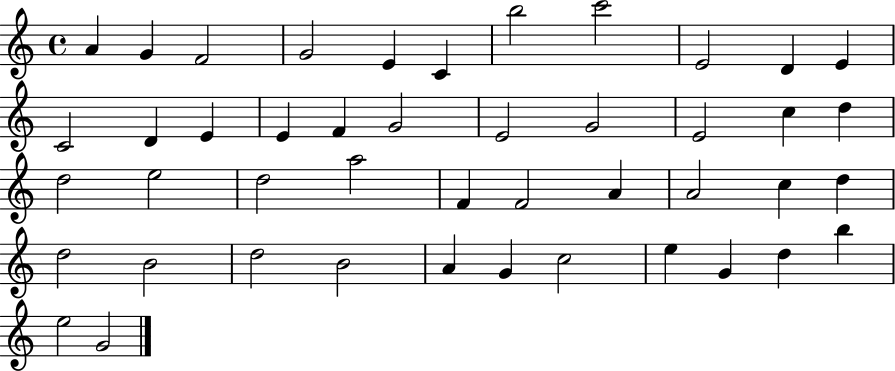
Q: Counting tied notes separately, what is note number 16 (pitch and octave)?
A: F4